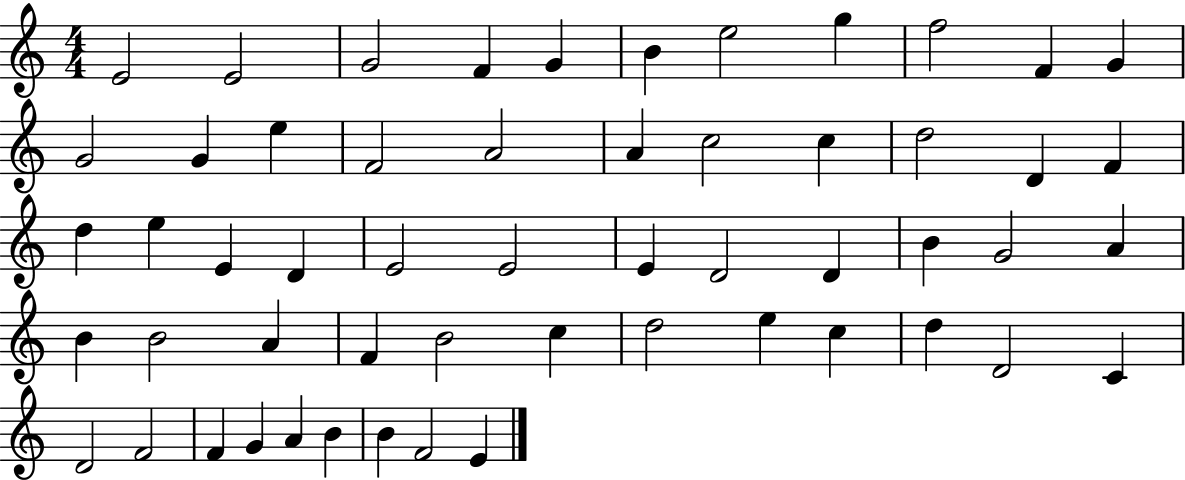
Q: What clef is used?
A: treble